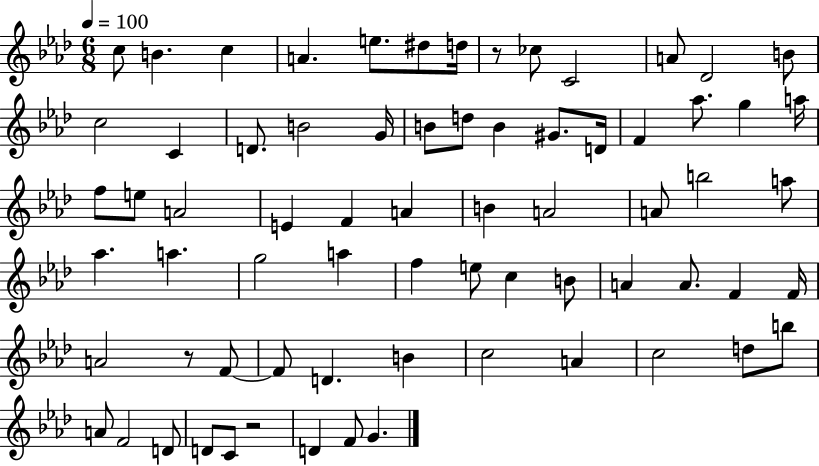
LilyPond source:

{
  \clef treble
  \numericTimeSignature
  \time 6/8
  \key aes \major
  \tempo 4 = 100
  c''8 b'4. c''4 | a'4. e''8. dis''8 d''16 | r8 ces''8 c'2 | a'8 des'2 b'8 | \break c''2 c'4 | d'8. b'2 g'16 | b'8 d''8 b'4 gis'8. d'16 | f'4 aes''8. g''4 a''16 | \break f''8 e''8 a'2 | e'4 f'4 a'4 | b'4 a'2 | a'8 b''2 a''8 | \break aes''4. a''4. | g''2 a''4 | f''4 e''8 c''4 b'8 | a'4 a'8. f'4 f'16 | \break a'2 r8 f'8~ | f'8 d'4. b'4 | c''2 a'4 | c''2 d''8 b''8 | \break a'8 f'2 d'8 | d'8 c'8 r2 | d'4 f'8 g'4. | \bar "|."
}